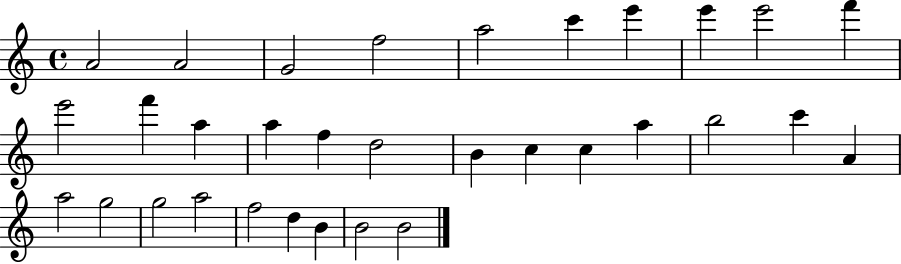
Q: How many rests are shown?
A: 0